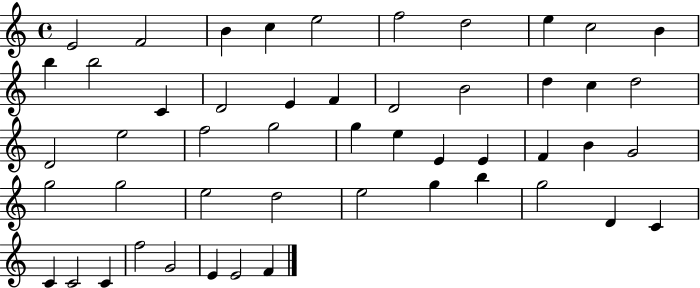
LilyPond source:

{
  \clef treble
  \time 4/4
  \defaultTimeSignature
  \key c \major
  e'2 f'2 | b'4 c''4 e''2 | f''2 d''2 | e''4 c''2 b'4 | \break b''4 b''2 c'4 | d'2 e'4 f'4 | d'2 b'2 | d''4 c''4 d''2 | \break d'2 e''2 | f''2 g''2 | g''4 e''4 e'4 e'4 | f'4 b'4 g'2 | \break g''2 g''2 | e''2 d''2 | e''2 g''4 b''4 | g''2 d'4 c'4 | \break c'4 c'2 c'4 | f''2 g'2 | e'4 e'2 f'4 | \bar "|."
}